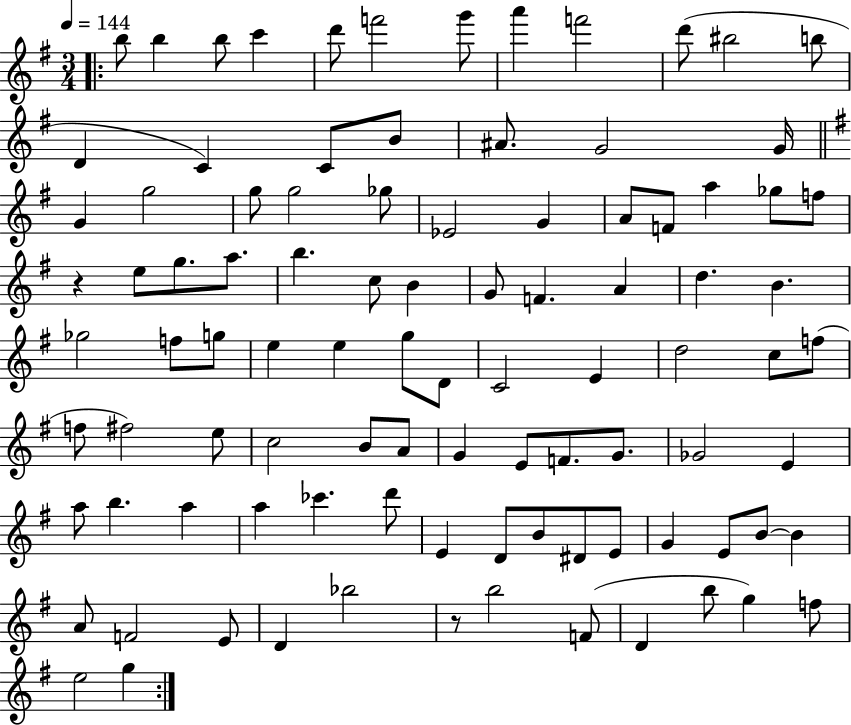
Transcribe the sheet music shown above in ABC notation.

X:1
T:
M:3/4
L:1/8
Q:1/4=144
K:G
|: b b2 b c'2 | d' =f'4 g' | a'2 =f'4 | (d' ^b4 =b |
D2 C2) C B | ^A3/2 G4 G/2 ||
K:Em
G2 g4 | g g4 _g | _E4 G2 | A =F a2 _g =f |
z2 e g3/2 a3/2 | b3 c B2 | G =F3 A2 | d3 B3 |
_g4 =f =g | e2 e2 g D | C4 E2 | d4 c (=f |
=f ^f4) e | c4 B A | G2 E =F3/2 G3/2 | _G4 E2 |
a b3 a2 | a2 _c'3 d' | E2 D B ^D E | G2 E B- B2 |
A =F4 E | D2 _b4 | z b4 (=F | D2 b g2) =f |
e4 g2 :|